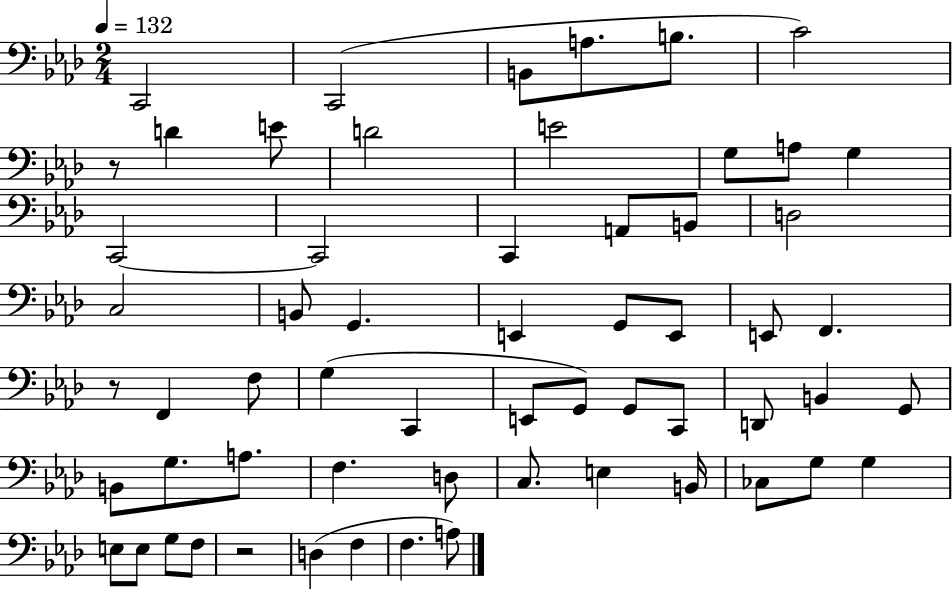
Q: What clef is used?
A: bass